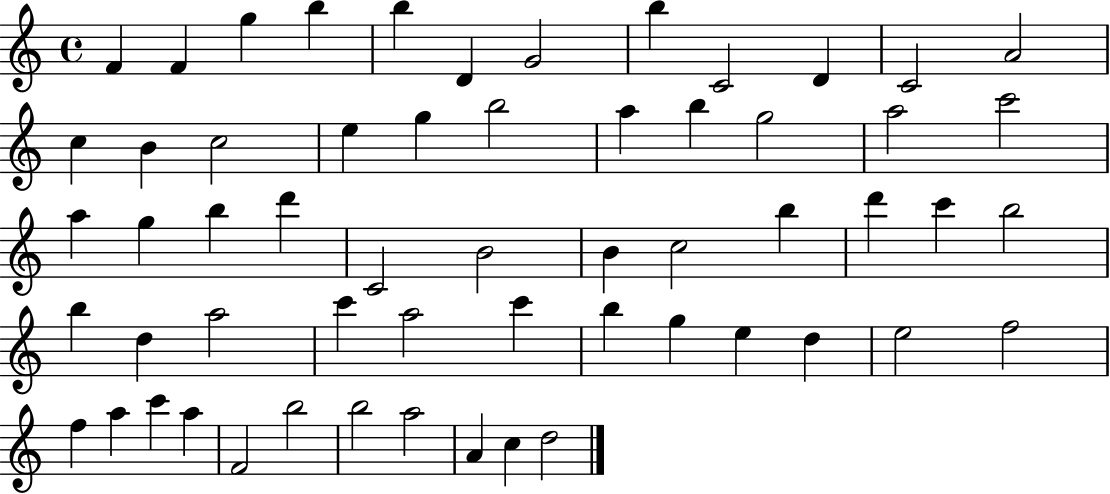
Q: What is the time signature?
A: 4/4